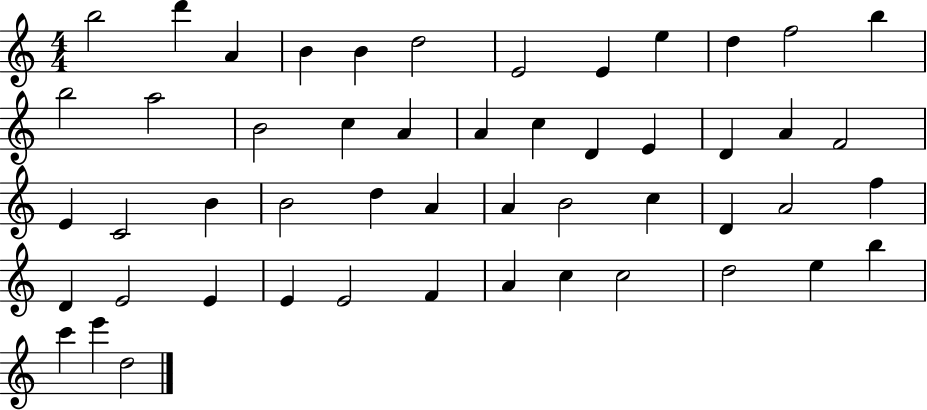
B5/h D6/q A4/q B4/q B4/q D5/h E4/h E4/q E5/q D5/q F5/h B5/q B5/h A5/h B4/h C5/q A4/q A4/q C5/q D4/q E4/q D4/q A4/q F4/h E4/q C4/h B4/q B4/h D5/q A4/q A4/q B4/h C5/q D4/q A4/h F5/q D4/q E4/h E4/q E4/q E4/h F4/q A4/q C5/q C5/h D5/h E5/q B5/q C6/q E6/q D5/h